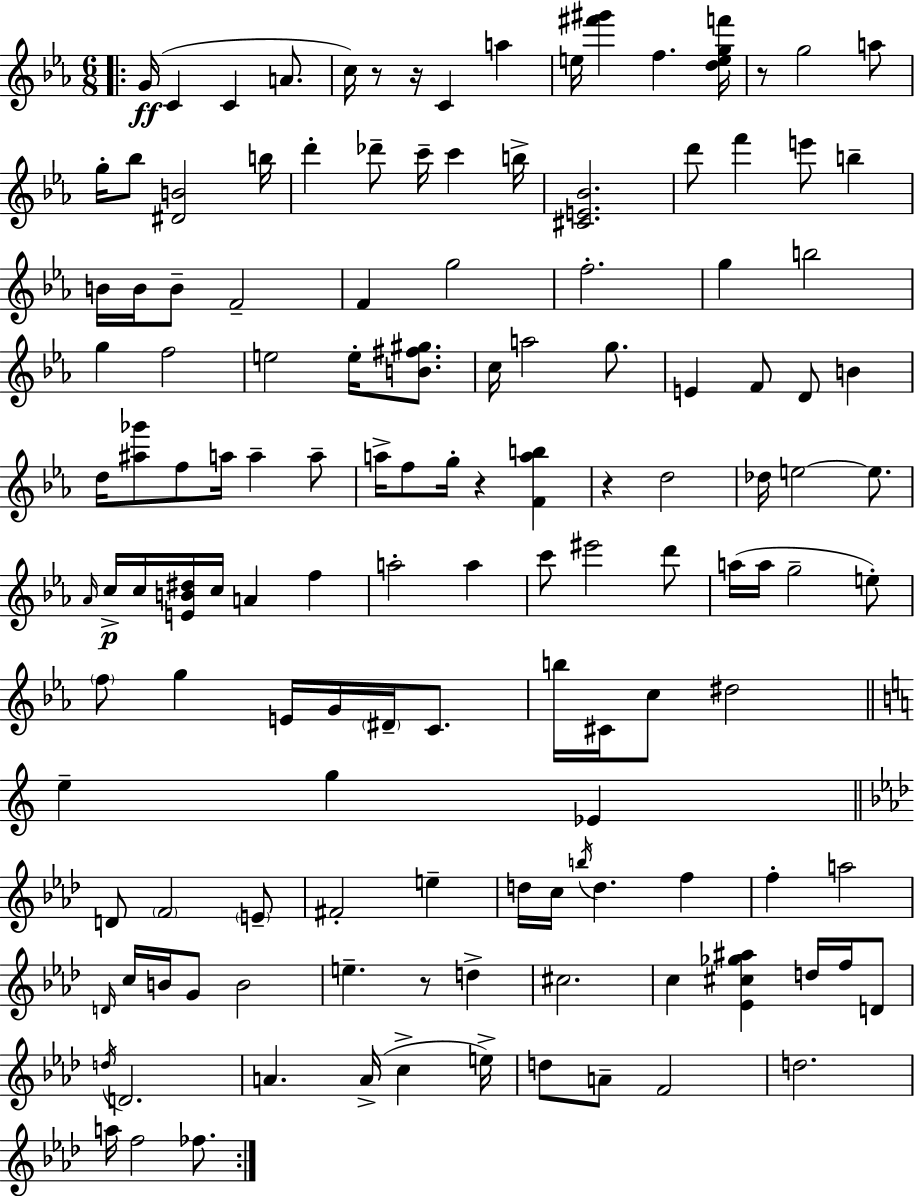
G4/s C4/q C4/q A4/e. C5/s R/e R/s C4/q A5/q E5/s [F#6,G#6]/q F5/q. [D5,E5,G5,F6]/s R/e G5/h A5/e G5/s Bb5/e [D#4,B4]/h B5/s D6/q Db6/e C6/s C6/q B5/s [C#4,E4,Bb4]/h. D6/e F6/q E6/e B5/q B4/s B4/s B4/e F4/h F4/q G5/h F5/h. G5/q B5/h G5/q F5/h E5/h E5/s [B4,F#5,G#5]/e. C5/s A5/h G5/e. E4/q F4/e D4/e B4/q D5/s [A#5,Gb6]/e F5/e A5/s A5/q A5/e A5/s F5/e G5/s R/q [F4,A5,B5]/q R/q D5/h Db5/s E5/h E5/e. {Ab4/s} C5/s C5/s [E4,B4,D#5]/s C5/s A4/q F5/q A5/h A5/q C6/e E#6/h D6/e A5/s A5/s G5/h E5/e F5/e G5/q E4/s G4/s D#4/s C4/e. B5/s C#4/s C5/e D#5/h E5/q G5/q Eb4/q D4/e F4/h E4/e F#4/h E5/q D5/s C5/s {B5/s} D5/q. F5/q F5/q A5/h {D4/s} C5/s B4/s G4/e B4/h E5/q. R/e D5/q C#5/h. C5/q [Eb4,C#5,Gb5,A#5]/q D5/s F5/s D4/e {D5/s} D4/h. A4/q. A4/s C5/q E5/s D5/e A4/e F4/h D5/h. A5/s F5/h Fb5/e.